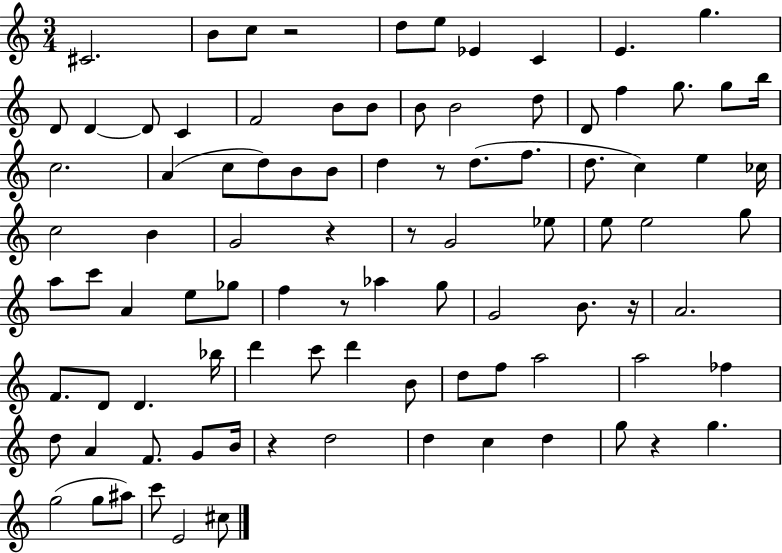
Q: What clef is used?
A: treble